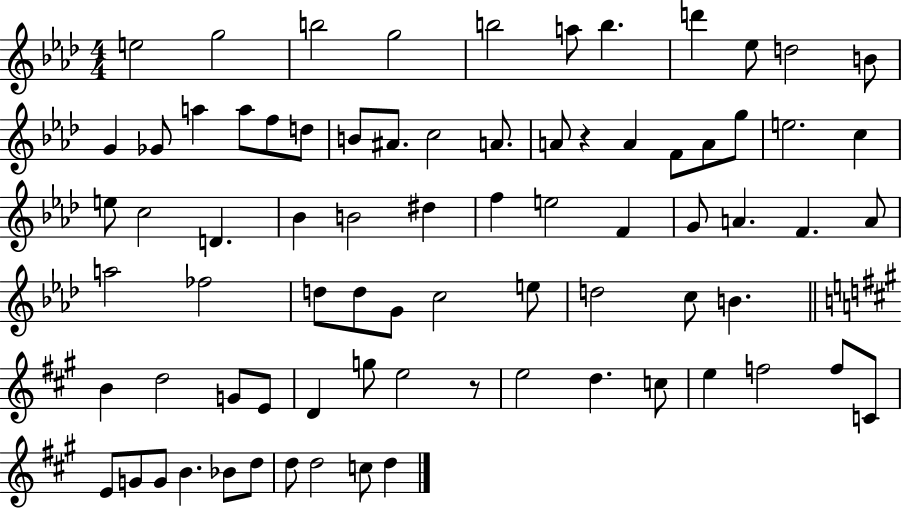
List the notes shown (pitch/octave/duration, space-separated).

E5/h G5/h B5/h G5/h B5/h A5/e B5/q. D6/q Eb5/e D5/h B4/e G4/q Gb4/e A5/q A5/e F5/e D5/e B4/e A#4/e. C5/h A4/e. A4/e R/q A4/q F4/e A4/e G5/e E5/h. C5/q E5/e C5/h D4/q. Bb4/q B4/h D#5/q F5/q E5/h F4/q G4/e A4/q. F4/q. A4/e A5/h Fb5/h D5/e D5/e G4/e C5/h E5/e D5/h C5/e B4/q. B4/q D5/h G4/e E4/e D4/q G5/e E5/h R/e E5/h D5/q. C5/e E5/q F5/h F5/e C4/e E4/e G4/e G4/e B4/q. Bb4/e D5/e D5/e D5/h C5/e D5/q